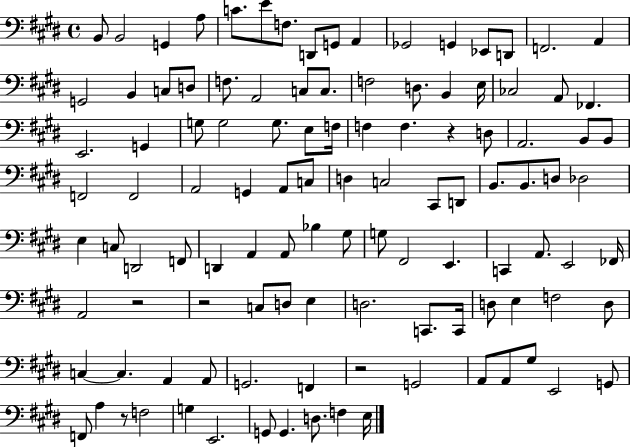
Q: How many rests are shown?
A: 5